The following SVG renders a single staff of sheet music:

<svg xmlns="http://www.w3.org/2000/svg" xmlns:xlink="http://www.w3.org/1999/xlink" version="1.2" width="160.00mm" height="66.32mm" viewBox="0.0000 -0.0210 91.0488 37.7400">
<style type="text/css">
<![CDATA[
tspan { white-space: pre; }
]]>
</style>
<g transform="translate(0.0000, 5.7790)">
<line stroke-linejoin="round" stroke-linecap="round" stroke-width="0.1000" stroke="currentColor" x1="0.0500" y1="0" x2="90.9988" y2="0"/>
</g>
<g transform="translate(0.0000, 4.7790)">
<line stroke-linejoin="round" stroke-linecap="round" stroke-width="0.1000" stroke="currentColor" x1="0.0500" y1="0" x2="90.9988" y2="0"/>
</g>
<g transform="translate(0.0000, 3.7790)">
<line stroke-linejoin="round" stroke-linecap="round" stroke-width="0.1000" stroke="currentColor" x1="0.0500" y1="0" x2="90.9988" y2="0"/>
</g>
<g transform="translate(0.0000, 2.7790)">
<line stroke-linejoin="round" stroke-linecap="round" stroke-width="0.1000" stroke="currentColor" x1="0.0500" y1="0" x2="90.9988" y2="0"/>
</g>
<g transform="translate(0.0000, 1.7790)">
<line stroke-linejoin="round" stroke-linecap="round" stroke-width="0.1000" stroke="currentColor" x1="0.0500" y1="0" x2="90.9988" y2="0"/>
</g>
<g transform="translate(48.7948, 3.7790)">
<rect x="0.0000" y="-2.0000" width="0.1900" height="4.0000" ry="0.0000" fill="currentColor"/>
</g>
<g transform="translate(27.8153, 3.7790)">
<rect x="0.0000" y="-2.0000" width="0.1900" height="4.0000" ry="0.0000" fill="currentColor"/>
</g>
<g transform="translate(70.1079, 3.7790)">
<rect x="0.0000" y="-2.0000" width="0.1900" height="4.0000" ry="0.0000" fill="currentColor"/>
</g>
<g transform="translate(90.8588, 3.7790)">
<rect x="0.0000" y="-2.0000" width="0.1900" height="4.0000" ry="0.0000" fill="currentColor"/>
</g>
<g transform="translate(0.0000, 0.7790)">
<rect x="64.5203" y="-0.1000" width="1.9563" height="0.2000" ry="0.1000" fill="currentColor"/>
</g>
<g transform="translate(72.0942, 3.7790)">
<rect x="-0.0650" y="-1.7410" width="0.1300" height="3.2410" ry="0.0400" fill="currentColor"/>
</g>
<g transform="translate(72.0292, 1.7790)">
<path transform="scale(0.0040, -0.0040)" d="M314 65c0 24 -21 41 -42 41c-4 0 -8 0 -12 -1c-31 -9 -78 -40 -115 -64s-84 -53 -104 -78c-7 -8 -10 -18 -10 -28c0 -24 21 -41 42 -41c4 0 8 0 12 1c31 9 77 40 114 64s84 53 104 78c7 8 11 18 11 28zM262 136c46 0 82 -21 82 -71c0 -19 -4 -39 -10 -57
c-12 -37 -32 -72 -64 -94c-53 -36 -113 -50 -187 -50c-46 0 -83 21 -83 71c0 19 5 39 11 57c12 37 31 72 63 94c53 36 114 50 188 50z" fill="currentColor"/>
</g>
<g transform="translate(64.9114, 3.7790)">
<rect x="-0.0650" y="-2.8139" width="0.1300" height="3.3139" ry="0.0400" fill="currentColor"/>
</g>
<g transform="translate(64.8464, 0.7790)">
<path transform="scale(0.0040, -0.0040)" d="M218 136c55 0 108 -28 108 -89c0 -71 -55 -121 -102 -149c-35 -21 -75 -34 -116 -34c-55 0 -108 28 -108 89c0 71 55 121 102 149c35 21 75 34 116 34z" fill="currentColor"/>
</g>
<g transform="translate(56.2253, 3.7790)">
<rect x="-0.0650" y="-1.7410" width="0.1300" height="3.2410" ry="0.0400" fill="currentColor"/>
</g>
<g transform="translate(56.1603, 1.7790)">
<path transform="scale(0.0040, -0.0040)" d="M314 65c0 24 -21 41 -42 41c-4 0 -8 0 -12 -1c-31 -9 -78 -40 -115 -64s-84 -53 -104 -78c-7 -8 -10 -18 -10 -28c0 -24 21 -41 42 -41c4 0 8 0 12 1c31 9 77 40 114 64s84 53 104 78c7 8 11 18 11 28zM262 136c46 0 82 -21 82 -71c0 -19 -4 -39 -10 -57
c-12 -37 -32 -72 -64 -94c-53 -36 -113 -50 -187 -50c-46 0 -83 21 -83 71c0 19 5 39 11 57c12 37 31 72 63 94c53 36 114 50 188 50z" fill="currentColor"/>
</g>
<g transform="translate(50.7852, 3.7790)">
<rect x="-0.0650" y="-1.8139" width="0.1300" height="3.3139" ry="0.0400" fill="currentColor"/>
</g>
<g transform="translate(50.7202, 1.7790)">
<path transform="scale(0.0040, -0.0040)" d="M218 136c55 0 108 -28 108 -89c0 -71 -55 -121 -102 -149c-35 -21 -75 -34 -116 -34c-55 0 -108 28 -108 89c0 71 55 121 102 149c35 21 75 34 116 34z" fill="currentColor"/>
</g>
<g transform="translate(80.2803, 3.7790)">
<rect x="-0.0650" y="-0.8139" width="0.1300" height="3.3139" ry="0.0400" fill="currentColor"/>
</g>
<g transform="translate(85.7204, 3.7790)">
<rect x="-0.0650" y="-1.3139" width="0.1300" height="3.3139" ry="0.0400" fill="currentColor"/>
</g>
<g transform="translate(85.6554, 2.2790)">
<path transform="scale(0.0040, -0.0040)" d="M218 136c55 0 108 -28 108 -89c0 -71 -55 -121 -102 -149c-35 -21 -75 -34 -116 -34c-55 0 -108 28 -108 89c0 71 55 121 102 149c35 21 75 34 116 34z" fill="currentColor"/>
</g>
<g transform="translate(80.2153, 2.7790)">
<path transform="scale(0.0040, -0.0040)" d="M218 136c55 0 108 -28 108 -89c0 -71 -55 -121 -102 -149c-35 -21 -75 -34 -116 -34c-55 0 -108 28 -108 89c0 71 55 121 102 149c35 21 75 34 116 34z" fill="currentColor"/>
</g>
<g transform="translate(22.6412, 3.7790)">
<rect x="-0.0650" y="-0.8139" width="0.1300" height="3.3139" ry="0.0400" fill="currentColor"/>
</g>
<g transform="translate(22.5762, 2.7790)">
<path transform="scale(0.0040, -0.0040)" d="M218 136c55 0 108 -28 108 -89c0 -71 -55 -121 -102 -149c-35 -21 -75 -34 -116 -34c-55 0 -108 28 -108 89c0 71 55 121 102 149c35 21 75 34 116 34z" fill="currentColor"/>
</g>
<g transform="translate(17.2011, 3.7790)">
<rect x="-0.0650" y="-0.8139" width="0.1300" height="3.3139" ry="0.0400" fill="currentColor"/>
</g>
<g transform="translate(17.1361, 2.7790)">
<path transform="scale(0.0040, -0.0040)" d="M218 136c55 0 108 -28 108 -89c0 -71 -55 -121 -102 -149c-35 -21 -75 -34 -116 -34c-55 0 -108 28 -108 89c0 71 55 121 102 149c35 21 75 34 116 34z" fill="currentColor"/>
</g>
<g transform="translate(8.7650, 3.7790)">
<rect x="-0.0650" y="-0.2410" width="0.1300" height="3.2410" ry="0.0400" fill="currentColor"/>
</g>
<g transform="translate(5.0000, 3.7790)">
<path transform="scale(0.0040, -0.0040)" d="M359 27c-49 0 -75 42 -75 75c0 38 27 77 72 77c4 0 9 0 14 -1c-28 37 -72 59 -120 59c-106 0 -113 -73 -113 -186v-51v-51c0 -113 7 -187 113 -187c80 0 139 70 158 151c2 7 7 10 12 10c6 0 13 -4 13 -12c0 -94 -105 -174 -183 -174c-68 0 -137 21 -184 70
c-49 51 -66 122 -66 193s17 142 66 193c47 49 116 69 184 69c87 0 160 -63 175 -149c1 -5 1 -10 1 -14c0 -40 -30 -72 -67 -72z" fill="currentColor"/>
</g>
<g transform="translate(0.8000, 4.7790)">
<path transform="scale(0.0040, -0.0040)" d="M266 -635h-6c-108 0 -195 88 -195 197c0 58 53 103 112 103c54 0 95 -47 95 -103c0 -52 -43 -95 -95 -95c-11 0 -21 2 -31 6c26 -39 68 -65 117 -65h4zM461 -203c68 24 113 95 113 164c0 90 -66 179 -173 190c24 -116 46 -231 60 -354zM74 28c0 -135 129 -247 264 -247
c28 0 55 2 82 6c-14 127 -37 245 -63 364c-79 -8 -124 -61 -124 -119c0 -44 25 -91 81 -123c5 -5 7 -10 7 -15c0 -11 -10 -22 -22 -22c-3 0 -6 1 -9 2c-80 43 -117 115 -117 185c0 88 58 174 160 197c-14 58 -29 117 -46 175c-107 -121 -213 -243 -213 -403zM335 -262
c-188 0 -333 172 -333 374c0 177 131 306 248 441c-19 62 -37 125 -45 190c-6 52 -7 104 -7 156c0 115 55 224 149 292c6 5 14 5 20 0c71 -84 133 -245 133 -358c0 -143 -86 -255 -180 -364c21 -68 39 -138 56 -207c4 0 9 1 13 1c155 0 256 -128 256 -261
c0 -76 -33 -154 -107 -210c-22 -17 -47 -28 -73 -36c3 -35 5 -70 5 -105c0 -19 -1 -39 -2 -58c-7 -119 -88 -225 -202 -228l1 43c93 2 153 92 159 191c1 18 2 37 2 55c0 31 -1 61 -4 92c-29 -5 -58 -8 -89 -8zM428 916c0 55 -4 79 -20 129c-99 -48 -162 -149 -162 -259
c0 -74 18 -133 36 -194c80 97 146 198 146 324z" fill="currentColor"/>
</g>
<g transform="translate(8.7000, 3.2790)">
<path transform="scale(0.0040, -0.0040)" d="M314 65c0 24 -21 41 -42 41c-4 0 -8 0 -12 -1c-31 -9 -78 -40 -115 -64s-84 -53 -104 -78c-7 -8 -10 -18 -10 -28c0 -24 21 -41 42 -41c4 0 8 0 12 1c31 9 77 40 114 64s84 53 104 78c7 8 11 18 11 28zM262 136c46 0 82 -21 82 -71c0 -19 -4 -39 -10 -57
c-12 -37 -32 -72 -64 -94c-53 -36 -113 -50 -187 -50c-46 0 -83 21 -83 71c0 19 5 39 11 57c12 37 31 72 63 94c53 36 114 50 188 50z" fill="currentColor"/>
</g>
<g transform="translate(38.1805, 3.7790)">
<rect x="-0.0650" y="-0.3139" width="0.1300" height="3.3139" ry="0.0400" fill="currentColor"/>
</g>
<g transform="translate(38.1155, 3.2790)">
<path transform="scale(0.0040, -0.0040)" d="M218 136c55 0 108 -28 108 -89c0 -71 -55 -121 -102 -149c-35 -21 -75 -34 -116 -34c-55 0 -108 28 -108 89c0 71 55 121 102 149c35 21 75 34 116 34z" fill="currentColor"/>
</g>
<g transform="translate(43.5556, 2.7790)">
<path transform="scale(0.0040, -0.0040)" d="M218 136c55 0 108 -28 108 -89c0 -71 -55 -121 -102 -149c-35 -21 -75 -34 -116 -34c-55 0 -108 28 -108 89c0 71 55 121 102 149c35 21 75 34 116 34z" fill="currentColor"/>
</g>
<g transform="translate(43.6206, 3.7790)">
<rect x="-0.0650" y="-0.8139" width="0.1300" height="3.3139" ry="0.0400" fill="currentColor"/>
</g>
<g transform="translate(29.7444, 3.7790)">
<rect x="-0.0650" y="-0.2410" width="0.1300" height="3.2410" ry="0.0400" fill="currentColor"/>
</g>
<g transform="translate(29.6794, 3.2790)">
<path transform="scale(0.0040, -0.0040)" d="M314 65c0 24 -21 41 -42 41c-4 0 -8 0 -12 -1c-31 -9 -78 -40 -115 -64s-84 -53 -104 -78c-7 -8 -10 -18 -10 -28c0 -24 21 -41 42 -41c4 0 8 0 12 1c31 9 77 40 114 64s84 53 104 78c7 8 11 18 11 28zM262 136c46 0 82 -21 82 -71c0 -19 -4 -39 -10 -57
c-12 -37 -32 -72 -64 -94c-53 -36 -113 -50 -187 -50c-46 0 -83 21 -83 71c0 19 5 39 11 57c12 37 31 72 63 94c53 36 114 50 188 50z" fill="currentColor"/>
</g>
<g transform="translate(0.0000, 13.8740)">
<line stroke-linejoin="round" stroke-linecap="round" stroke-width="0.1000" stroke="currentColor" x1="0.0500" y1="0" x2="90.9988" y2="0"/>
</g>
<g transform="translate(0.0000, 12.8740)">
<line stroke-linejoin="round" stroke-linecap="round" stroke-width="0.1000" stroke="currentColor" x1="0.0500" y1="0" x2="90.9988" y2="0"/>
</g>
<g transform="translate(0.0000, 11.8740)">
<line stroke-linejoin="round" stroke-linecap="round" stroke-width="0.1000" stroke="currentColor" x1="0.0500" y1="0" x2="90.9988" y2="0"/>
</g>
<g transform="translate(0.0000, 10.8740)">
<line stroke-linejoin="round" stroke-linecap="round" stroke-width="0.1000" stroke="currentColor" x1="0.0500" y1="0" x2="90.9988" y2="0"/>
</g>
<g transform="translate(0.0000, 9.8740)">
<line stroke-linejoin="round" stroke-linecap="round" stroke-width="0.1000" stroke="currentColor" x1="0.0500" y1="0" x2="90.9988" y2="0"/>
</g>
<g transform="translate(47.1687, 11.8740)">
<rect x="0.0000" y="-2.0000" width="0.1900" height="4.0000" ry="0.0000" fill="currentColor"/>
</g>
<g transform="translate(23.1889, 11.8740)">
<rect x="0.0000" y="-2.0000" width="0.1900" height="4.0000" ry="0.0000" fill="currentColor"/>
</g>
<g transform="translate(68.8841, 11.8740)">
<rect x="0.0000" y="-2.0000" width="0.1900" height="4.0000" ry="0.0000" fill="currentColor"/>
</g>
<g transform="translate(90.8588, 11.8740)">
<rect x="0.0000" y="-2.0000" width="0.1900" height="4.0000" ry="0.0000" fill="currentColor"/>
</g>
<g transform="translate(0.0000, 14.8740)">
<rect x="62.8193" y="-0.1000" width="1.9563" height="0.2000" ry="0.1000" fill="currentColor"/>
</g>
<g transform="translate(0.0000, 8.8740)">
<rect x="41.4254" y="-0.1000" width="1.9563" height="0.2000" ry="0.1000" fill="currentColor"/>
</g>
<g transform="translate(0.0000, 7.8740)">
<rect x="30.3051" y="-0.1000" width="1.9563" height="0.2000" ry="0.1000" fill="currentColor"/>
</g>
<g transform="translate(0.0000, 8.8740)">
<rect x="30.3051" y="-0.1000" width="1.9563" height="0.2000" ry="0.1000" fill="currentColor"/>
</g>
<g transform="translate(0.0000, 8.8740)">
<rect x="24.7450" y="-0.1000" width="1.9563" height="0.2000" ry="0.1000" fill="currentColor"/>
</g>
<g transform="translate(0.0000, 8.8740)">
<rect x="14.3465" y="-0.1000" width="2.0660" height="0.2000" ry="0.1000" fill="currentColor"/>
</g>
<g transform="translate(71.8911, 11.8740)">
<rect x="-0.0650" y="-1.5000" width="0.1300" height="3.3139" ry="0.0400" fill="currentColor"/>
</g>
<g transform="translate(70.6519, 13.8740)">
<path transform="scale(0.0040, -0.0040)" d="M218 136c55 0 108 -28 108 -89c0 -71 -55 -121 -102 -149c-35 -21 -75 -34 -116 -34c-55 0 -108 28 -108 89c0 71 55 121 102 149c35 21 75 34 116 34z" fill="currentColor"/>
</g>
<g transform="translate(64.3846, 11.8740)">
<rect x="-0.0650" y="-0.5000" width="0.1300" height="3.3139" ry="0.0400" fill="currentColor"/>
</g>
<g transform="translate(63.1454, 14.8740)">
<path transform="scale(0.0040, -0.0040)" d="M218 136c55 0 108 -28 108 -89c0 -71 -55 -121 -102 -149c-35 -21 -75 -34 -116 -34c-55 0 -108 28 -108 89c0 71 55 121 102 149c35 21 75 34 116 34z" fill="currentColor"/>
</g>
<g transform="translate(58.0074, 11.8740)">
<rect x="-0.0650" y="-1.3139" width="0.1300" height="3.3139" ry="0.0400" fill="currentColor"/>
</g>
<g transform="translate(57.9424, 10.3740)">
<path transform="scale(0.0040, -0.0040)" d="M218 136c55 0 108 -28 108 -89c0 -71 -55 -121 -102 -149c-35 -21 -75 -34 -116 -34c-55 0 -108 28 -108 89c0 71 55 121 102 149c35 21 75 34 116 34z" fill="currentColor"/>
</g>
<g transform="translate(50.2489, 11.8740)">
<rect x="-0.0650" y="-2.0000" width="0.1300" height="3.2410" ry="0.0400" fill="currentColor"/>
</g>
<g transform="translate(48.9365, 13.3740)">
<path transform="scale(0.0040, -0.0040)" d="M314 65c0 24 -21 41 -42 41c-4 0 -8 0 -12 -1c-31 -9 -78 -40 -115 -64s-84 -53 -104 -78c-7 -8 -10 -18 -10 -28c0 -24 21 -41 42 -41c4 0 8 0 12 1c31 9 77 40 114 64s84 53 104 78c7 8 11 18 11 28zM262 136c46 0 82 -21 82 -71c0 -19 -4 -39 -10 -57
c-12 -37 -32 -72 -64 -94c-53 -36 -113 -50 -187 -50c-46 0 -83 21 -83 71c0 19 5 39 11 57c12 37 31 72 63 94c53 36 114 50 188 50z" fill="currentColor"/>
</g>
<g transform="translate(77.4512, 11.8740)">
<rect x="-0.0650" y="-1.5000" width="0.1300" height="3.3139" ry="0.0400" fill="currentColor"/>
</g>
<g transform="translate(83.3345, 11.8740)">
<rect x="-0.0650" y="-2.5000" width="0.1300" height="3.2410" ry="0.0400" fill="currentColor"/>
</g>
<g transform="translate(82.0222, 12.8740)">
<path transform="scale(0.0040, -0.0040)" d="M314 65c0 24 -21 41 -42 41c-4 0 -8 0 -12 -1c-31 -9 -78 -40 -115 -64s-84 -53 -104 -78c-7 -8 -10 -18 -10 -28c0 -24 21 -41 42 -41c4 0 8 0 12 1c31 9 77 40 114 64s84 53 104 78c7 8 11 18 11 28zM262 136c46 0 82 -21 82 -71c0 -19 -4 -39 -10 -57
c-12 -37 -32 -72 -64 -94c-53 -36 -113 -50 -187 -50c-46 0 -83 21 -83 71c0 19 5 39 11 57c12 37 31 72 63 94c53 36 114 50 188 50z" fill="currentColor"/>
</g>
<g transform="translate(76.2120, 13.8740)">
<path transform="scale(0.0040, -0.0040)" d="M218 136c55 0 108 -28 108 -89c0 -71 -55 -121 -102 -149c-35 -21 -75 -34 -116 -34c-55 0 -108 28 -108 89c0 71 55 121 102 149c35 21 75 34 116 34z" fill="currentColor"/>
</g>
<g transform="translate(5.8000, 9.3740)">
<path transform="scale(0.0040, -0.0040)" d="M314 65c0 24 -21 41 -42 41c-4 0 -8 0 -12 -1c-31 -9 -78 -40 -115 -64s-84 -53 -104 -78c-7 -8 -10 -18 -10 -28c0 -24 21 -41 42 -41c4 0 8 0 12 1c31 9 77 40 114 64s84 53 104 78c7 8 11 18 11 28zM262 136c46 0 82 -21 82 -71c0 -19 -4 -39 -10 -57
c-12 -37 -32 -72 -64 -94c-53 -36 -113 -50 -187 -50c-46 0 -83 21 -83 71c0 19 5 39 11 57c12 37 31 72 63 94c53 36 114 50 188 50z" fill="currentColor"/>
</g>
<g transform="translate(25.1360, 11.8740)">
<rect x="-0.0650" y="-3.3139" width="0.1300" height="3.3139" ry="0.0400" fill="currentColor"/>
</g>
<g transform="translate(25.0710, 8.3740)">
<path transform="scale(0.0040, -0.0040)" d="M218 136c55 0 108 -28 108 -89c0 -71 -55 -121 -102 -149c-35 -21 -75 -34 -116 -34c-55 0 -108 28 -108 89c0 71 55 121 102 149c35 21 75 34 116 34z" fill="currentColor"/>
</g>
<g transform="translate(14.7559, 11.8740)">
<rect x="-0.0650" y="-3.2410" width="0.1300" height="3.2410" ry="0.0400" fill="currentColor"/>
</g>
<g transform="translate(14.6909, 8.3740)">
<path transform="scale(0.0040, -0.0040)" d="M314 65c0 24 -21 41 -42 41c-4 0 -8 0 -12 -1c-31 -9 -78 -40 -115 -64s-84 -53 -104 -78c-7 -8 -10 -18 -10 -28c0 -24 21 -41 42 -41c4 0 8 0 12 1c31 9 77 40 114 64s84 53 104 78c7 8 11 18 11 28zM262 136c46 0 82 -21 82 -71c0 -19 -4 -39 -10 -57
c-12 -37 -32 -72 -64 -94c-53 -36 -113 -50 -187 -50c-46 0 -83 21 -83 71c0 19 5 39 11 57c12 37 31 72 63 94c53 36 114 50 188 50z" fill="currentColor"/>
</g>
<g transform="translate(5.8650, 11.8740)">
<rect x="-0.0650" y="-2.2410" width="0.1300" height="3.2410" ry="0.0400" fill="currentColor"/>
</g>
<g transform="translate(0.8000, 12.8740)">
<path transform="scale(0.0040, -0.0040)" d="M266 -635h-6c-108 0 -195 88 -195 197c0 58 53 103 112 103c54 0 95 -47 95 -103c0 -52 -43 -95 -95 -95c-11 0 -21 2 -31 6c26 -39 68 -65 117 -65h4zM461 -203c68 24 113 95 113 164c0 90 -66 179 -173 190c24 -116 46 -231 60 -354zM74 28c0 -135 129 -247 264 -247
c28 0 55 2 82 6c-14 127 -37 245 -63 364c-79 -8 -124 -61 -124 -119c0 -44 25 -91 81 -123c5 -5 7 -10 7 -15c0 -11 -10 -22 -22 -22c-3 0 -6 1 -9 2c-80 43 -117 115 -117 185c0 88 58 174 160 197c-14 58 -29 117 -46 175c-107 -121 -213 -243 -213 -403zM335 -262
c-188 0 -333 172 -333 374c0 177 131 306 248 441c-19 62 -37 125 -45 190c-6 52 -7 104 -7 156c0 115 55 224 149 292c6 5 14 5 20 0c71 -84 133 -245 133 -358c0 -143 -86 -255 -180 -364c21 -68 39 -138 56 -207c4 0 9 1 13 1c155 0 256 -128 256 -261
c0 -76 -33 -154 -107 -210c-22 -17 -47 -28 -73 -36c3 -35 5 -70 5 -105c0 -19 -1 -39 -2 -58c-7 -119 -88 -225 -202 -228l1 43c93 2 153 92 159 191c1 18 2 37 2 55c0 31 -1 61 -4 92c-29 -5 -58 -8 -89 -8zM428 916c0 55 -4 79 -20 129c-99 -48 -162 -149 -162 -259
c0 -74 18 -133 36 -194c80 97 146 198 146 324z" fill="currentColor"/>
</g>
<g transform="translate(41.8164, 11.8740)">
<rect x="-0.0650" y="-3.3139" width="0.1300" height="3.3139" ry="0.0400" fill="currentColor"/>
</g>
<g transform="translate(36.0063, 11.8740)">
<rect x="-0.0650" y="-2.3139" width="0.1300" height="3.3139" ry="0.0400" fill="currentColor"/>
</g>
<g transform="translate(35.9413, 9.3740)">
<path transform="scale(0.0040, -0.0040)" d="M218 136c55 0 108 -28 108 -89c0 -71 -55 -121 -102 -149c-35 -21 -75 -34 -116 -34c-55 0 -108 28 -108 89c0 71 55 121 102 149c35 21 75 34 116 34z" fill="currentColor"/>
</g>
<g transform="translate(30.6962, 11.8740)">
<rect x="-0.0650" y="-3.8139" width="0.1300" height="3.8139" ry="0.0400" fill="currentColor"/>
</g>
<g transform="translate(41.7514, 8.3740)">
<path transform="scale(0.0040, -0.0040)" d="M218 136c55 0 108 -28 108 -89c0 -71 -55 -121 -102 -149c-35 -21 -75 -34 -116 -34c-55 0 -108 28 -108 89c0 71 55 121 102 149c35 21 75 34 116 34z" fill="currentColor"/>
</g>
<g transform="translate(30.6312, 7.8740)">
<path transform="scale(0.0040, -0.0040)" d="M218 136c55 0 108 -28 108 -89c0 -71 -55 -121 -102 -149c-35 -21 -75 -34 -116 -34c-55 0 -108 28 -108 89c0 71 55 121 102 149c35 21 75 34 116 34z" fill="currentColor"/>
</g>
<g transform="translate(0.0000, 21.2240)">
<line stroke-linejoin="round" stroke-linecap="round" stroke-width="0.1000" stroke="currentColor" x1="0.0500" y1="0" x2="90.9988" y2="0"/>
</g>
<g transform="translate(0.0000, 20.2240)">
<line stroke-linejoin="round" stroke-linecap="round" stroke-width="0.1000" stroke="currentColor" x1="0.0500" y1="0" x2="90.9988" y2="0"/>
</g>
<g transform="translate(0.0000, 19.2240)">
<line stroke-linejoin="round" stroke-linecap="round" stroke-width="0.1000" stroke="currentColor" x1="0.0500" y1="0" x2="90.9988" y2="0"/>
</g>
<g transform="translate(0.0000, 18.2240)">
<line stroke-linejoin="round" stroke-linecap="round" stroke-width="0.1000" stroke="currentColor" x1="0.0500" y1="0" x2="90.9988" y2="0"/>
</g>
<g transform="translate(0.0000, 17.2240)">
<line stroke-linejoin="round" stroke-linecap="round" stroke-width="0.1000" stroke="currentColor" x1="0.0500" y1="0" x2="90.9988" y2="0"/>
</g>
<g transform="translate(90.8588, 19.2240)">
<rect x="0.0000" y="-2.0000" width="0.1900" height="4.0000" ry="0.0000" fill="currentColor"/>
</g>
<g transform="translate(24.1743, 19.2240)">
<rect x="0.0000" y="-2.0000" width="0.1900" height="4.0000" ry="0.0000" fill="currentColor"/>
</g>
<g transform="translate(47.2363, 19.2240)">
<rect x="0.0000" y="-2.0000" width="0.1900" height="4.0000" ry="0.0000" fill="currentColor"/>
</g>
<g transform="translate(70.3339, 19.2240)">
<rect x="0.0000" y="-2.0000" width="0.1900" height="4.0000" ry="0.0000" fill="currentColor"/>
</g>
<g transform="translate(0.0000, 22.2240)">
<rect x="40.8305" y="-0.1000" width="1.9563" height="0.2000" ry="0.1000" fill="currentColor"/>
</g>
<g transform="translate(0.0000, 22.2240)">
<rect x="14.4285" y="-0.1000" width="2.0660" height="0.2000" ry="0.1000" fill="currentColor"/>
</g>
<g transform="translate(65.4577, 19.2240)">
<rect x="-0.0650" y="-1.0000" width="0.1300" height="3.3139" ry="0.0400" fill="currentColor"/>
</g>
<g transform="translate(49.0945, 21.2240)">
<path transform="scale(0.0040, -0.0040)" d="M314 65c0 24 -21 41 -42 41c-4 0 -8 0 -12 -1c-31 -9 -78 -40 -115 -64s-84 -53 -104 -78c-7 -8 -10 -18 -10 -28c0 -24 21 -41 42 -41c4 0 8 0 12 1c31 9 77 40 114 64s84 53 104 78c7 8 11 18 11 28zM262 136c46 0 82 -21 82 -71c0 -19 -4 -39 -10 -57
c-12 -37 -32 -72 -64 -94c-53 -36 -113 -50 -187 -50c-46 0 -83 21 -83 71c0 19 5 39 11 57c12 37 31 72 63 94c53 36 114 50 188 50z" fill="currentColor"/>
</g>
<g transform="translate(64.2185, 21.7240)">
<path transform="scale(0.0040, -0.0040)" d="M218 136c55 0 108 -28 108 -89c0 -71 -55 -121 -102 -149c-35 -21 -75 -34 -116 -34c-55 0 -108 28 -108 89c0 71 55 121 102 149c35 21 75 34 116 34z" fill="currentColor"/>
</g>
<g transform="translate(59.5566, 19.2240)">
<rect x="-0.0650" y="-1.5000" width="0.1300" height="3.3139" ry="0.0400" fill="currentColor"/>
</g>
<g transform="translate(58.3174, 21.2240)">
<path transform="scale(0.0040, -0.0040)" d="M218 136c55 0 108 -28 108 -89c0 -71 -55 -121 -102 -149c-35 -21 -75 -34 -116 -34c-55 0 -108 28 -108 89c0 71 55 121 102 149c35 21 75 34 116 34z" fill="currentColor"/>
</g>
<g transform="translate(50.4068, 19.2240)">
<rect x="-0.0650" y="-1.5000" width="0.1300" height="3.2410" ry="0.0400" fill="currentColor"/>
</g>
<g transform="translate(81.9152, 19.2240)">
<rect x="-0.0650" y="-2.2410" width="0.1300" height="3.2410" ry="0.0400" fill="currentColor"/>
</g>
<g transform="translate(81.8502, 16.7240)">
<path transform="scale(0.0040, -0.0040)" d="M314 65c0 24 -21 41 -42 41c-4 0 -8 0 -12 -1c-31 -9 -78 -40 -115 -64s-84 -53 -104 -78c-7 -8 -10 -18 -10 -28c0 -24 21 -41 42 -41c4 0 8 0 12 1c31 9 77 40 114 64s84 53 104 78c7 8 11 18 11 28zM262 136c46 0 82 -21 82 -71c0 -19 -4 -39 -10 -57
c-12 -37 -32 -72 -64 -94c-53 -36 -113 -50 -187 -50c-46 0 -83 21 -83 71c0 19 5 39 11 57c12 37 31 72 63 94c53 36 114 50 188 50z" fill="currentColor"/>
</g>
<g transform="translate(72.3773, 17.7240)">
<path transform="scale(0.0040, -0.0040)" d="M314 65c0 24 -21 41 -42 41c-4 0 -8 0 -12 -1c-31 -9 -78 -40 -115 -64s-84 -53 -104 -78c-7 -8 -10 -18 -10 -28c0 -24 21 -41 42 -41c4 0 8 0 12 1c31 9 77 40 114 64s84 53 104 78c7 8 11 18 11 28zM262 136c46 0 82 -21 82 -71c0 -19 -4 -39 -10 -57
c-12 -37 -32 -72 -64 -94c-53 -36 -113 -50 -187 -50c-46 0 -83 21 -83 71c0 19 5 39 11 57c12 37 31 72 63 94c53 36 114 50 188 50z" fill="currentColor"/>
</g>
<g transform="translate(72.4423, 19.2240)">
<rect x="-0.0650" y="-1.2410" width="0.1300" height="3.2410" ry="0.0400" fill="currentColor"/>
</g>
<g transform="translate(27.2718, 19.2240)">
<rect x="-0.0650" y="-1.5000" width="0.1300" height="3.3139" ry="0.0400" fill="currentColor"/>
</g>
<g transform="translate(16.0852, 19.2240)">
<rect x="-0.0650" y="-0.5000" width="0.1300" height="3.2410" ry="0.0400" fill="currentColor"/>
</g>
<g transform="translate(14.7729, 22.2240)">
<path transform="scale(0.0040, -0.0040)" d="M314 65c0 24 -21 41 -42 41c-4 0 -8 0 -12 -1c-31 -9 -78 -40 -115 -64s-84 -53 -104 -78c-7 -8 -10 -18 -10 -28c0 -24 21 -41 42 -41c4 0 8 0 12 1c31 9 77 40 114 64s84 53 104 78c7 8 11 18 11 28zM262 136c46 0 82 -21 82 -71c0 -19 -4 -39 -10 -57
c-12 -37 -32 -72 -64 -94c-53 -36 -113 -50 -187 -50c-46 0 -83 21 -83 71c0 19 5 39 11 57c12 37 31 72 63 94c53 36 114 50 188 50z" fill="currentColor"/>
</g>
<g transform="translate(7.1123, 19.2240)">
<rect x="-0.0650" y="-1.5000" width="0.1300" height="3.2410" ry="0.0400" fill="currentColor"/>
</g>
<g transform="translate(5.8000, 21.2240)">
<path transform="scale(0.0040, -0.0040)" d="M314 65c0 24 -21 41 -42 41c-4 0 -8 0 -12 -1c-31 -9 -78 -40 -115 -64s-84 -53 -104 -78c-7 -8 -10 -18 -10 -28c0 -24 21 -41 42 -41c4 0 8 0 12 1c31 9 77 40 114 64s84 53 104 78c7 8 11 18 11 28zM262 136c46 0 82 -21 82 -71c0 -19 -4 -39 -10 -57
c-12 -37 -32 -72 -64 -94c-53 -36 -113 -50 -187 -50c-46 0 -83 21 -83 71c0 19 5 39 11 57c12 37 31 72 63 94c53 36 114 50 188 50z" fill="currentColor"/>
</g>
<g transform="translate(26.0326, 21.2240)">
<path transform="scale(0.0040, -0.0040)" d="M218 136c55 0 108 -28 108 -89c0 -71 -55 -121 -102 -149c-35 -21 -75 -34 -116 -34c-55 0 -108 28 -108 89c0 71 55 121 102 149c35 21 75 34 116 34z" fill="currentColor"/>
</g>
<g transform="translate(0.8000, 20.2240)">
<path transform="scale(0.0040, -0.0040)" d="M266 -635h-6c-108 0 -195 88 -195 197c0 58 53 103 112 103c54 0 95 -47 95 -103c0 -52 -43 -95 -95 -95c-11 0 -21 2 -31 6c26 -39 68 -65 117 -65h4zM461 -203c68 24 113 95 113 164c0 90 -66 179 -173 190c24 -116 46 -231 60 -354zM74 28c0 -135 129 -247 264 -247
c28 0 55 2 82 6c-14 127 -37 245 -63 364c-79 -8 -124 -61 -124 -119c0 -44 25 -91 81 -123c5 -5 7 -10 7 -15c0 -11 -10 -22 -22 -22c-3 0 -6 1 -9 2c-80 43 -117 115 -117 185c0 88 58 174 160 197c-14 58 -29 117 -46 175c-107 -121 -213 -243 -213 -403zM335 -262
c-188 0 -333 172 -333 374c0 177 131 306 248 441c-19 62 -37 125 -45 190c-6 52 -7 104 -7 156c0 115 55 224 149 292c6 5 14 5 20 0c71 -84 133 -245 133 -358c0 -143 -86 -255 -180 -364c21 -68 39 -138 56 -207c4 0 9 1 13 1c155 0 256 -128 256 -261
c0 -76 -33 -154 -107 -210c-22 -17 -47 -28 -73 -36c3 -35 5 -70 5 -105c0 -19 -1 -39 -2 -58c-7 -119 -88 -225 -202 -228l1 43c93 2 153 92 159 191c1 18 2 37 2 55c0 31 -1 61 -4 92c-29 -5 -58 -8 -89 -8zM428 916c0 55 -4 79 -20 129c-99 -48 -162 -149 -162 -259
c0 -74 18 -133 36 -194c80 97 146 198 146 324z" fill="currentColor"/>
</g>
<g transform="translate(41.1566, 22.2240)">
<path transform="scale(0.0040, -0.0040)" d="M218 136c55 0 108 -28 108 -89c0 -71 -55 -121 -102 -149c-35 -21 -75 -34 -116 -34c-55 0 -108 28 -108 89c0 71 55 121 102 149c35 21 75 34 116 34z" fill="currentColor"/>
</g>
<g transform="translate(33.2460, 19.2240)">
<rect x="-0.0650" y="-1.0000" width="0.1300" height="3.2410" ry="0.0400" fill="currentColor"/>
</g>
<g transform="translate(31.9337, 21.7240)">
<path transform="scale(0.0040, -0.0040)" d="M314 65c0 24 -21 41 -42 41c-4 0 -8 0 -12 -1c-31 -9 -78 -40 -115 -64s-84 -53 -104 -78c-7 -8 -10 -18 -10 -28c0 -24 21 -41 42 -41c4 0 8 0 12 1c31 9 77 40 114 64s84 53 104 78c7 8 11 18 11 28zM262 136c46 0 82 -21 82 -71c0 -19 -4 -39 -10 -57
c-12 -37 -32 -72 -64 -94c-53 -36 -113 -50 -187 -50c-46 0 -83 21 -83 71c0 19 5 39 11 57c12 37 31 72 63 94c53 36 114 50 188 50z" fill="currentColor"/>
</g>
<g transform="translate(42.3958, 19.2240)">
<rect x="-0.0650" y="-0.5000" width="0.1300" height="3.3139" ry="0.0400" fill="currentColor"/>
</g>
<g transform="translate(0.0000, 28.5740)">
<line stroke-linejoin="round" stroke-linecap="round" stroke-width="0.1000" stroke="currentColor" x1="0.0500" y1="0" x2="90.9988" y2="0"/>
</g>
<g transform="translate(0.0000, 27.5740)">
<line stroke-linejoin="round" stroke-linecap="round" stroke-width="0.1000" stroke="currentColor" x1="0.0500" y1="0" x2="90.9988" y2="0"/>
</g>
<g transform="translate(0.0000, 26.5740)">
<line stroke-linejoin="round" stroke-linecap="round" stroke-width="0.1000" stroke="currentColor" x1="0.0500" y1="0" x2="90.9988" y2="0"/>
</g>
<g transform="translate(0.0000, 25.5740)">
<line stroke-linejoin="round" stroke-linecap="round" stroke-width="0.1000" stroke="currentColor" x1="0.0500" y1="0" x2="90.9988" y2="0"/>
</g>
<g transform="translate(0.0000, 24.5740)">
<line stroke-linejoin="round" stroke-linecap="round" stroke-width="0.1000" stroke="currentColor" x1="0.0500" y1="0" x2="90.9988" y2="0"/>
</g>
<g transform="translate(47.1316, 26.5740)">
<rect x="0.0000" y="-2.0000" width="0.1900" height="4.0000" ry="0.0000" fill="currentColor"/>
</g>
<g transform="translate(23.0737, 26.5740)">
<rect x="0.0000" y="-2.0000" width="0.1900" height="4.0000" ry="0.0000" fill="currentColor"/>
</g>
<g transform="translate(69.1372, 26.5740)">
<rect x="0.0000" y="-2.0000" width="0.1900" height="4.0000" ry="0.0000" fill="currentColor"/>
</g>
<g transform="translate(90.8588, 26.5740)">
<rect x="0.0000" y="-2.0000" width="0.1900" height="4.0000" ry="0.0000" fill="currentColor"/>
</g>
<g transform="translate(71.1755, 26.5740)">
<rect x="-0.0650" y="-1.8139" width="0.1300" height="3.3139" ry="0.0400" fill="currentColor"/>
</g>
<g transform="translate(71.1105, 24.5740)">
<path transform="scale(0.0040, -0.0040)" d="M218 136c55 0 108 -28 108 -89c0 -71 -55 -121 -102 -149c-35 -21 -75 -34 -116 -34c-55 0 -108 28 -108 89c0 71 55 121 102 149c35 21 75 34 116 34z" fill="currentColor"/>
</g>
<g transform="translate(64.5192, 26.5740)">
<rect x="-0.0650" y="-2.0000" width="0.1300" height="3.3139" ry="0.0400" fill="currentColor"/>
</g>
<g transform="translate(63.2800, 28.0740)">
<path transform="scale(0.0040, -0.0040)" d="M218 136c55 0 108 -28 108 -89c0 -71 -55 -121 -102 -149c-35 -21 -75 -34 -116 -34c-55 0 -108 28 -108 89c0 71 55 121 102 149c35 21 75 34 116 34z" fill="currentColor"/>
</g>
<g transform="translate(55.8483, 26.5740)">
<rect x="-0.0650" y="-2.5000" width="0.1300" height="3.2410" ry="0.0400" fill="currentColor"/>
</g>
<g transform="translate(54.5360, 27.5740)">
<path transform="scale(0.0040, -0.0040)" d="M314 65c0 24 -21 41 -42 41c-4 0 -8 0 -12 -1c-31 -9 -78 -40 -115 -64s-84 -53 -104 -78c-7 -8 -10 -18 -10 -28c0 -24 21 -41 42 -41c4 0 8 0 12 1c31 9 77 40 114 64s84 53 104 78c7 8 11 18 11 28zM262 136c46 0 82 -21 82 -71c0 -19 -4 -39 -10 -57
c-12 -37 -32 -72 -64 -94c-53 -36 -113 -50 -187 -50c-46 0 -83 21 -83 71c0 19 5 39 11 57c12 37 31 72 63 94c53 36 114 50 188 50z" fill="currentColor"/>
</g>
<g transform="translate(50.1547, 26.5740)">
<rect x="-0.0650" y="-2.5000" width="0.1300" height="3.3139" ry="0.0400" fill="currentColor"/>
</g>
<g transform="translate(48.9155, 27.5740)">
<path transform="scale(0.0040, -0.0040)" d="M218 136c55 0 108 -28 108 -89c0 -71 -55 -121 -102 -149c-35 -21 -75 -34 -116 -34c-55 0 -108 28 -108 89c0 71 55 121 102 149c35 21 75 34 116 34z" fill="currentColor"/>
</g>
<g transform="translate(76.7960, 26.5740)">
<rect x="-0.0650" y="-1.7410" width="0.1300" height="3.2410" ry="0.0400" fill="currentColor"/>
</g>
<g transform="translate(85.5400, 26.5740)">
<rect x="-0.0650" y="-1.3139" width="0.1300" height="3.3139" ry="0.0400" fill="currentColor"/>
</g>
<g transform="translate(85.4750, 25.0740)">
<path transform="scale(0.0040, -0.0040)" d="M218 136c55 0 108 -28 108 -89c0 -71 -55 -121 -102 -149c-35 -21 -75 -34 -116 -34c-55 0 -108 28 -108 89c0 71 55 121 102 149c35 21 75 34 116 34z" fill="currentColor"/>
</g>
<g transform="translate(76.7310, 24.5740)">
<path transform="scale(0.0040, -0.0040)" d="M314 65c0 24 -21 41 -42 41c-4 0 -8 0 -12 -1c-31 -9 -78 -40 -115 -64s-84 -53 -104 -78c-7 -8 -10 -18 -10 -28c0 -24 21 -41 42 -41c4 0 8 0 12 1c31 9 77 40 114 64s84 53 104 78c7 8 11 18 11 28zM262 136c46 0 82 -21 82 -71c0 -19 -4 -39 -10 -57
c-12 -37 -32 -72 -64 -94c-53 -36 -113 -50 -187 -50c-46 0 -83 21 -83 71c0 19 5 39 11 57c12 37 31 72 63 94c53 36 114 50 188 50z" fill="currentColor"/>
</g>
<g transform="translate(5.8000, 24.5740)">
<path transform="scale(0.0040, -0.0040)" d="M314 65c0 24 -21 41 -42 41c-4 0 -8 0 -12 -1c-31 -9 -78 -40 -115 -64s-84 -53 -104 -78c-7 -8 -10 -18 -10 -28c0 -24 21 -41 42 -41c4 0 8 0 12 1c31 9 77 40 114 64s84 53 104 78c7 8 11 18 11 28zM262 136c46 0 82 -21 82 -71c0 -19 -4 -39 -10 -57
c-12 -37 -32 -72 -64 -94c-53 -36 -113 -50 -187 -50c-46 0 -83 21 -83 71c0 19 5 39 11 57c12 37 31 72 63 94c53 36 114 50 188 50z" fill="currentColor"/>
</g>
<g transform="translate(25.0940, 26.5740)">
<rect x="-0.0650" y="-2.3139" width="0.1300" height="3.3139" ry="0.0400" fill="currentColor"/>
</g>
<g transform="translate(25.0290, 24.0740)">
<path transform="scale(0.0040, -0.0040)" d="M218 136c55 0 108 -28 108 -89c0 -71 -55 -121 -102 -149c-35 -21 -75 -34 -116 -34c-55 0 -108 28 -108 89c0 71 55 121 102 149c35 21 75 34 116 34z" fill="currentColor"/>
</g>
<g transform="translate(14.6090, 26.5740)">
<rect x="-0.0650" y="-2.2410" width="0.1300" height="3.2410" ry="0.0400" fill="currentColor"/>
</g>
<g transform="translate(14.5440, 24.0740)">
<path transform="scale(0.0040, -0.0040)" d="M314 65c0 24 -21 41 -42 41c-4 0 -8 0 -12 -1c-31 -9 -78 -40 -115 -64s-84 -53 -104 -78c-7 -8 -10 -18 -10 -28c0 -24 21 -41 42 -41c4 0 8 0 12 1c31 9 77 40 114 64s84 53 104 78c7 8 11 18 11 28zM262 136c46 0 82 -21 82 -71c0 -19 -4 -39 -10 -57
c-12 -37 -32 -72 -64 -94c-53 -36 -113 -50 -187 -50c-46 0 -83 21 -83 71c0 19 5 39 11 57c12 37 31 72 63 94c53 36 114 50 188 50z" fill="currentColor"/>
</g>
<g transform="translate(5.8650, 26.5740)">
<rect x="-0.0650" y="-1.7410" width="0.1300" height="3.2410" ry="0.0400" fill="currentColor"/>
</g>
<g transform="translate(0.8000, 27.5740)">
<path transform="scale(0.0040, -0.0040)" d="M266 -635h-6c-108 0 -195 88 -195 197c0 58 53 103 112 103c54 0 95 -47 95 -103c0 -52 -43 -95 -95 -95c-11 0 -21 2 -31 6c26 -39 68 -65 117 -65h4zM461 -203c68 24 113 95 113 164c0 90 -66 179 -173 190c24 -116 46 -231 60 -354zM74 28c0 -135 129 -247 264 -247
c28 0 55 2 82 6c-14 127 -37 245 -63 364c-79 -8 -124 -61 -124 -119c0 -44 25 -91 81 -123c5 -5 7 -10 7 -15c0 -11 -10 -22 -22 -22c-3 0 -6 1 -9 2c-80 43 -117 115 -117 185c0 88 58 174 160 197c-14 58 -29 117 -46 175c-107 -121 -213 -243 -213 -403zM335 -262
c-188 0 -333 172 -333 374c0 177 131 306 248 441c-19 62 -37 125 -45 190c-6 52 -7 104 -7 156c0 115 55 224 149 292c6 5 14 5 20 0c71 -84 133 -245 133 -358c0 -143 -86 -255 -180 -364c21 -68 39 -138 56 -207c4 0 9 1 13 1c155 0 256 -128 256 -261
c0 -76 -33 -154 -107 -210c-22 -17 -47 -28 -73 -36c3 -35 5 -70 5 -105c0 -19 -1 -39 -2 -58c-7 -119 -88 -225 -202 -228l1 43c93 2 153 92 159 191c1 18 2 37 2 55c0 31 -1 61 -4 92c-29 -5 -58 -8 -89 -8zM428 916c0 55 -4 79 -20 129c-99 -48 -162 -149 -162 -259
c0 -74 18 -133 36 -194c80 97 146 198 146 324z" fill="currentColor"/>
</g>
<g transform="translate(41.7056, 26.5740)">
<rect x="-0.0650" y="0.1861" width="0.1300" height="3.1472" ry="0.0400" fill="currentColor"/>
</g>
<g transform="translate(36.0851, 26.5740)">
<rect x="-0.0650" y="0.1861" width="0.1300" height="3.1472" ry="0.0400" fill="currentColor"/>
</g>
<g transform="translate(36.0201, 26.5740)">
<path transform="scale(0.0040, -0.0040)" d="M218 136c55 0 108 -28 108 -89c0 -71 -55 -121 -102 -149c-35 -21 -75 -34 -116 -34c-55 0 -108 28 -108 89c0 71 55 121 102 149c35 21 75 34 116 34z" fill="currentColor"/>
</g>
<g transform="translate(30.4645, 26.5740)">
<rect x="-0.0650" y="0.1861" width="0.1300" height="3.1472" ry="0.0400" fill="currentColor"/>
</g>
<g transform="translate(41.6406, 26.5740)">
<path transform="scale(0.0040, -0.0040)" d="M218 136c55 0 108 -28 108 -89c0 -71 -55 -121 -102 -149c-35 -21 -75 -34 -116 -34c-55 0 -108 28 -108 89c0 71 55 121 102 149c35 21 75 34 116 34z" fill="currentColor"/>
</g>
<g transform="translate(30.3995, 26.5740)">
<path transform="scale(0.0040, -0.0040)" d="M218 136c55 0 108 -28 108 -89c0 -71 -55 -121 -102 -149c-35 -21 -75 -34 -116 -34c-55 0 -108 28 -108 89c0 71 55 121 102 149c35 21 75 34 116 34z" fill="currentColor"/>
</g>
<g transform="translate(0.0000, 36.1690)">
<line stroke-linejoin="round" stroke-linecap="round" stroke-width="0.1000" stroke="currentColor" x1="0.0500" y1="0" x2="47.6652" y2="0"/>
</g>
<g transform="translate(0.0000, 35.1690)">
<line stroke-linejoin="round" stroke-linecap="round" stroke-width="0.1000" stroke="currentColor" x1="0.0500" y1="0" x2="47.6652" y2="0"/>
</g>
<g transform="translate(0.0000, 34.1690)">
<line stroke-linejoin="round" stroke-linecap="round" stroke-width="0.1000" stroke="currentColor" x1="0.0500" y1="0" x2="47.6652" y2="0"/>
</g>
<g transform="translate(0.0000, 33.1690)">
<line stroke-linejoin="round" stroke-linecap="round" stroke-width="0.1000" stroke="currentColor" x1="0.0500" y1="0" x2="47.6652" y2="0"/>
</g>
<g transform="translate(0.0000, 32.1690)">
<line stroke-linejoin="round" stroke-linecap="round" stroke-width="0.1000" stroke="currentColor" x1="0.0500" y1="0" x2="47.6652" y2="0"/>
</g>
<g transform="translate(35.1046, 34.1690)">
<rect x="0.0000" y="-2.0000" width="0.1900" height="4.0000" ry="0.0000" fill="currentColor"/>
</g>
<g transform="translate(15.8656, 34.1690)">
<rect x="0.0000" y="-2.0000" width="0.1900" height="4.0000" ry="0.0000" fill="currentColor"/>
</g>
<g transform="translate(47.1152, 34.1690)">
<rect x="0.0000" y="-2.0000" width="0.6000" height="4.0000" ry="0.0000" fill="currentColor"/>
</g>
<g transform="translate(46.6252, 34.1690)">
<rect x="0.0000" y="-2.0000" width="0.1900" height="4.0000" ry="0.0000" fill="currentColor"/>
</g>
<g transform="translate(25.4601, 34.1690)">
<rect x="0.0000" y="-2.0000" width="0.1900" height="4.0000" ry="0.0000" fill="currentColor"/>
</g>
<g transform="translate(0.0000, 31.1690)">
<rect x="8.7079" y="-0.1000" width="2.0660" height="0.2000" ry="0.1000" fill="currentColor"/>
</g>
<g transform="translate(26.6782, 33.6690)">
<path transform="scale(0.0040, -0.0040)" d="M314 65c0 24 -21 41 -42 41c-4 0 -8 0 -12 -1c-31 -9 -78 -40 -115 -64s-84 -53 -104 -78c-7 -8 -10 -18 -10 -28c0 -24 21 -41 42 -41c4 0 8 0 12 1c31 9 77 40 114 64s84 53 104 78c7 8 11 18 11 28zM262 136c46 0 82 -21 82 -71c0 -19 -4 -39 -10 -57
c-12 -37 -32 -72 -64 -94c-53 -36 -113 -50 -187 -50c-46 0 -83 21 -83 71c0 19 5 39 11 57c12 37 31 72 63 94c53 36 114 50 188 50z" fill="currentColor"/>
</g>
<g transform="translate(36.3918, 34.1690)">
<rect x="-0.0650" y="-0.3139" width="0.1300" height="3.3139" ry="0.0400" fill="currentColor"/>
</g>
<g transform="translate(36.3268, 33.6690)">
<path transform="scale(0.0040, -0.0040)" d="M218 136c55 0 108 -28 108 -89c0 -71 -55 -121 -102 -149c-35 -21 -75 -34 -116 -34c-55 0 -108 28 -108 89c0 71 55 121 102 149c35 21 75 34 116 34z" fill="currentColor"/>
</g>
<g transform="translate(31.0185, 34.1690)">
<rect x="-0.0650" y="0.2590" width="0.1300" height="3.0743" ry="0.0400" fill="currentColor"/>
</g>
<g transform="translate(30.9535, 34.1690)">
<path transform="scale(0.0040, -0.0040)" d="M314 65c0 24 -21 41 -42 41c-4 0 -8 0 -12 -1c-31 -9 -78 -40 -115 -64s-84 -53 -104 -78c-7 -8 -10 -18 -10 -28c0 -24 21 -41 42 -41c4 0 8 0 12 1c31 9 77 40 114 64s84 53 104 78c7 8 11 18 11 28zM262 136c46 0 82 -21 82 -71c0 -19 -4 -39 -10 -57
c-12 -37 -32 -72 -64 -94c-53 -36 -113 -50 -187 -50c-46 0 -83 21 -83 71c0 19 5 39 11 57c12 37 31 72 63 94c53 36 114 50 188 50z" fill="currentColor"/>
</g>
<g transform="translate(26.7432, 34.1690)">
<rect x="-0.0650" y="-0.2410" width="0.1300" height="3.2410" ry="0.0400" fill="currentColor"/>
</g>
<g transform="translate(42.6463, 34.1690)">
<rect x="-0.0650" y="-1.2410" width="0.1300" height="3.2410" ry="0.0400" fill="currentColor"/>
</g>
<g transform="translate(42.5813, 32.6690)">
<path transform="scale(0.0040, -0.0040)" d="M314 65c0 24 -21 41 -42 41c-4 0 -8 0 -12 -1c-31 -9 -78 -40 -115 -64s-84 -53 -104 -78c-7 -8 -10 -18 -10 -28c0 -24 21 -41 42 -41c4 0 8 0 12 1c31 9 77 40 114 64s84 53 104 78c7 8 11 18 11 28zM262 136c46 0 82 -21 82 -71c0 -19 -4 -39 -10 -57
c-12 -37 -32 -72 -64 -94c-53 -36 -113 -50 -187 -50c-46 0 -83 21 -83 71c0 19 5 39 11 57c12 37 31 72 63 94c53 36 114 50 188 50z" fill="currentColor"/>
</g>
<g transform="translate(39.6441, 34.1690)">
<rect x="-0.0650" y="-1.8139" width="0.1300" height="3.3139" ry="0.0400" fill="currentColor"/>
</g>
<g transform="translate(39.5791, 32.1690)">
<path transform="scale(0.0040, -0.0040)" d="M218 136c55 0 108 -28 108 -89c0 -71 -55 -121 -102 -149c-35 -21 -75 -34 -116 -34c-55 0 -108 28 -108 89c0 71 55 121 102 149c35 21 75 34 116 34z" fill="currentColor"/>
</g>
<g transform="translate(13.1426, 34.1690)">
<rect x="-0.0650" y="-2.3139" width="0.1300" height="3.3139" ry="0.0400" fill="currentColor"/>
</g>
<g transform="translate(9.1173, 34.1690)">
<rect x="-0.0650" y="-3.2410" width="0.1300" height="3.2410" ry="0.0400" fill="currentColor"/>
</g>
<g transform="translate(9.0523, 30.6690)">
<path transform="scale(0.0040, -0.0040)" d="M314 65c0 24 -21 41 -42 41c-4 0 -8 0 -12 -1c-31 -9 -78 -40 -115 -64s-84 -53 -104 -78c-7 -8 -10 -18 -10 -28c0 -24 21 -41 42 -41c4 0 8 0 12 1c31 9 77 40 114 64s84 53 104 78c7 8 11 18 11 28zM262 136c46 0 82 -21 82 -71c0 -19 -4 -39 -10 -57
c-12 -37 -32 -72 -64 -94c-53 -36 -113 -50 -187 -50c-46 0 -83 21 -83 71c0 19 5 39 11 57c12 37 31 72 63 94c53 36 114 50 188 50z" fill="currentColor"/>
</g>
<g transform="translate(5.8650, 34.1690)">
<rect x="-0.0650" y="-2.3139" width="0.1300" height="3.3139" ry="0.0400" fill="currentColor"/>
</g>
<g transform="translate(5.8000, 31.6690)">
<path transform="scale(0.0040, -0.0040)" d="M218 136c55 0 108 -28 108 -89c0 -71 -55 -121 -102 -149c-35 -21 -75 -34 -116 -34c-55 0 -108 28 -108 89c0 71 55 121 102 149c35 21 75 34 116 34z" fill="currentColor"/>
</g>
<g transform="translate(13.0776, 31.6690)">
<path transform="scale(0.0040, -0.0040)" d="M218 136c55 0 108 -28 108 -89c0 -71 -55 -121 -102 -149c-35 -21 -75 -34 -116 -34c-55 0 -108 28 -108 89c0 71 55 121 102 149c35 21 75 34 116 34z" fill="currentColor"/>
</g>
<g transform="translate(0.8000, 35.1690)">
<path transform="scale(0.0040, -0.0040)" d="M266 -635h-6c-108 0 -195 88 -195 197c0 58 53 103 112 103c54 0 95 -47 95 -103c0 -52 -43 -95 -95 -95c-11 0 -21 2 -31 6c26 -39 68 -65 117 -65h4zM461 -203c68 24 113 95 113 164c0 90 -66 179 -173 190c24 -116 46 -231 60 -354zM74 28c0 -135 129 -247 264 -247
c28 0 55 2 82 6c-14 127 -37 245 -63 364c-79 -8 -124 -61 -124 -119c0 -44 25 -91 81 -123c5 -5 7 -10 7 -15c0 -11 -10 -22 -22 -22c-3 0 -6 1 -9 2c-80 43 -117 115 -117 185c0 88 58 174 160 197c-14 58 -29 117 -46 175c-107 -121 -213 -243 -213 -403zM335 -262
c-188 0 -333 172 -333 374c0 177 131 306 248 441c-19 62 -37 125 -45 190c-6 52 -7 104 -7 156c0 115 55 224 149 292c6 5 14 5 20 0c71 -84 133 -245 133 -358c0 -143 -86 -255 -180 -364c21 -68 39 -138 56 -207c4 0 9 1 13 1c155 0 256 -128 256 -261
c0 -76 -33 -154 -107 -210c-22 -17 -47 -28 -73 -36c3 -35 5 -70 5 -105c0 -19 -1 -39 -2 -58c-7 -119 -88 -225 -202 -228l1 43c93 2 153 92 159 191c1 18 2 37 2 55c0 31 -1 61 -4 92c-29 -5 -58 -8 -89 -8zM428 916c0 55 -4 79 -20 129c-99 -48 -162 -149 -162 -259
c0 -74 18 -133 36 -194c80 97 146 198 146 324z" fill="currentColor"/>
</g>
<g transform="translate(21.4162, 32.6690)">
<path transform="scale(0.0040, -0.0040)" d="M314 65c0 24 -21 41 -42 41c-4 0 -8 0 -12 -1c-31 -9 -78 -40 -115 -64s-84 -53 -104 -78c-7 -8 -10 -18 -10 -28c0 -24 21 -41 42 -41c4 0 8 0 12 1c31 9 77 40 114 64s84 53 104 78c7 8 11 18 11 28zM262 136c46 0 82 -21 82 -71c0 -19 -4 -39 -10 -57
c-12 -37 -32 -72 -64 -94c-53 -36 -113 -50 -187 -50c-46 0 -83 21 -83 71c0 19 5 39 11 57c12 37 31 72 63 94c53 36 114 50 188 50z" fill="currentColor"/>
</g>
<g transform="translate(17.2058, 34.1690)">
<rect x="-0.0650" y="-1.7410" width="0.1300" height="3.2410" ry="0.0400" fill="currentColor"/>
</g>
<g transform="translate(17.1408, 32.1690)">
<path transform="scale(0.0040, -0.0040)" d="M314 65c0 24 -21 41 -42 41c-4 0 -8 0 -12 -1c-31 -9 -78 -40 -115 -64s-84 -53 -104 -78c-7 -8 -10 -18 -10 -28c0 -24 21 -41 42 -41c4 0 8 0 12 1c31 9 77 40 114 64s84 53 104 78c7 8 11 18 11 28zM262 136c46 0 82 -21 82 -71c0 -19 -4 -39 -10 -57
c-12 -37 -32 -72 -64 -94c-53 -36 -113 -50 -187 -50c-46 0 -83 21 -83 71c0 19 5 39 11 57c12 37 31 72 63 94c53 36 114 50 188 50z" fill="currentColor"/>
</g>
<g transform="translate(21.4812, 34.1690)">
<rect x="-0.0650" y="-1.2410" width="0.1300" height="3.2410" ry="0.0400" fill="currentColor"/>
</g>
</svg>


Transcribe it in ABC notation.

X:1
T:
M:C
L:1/8
K:C
c4 d2 d2 | c4 c2 d2 | f2 f4 a2 | f4 d2 e2 |
g4 b4 | b2 c'2 g2 b2 | F4 e2 C2 | E2 E2 G4 |
E4 C4 | E2 D4 C2 | E4 E2 D2 | e4 g4 |
f4 g4 | g2 B2 B2 B2 | G2 G4 F2 | f2 f4 e2 |
g2 b4 g2 | f4 e4 | c4 B4 | c2 f2 e4 |]